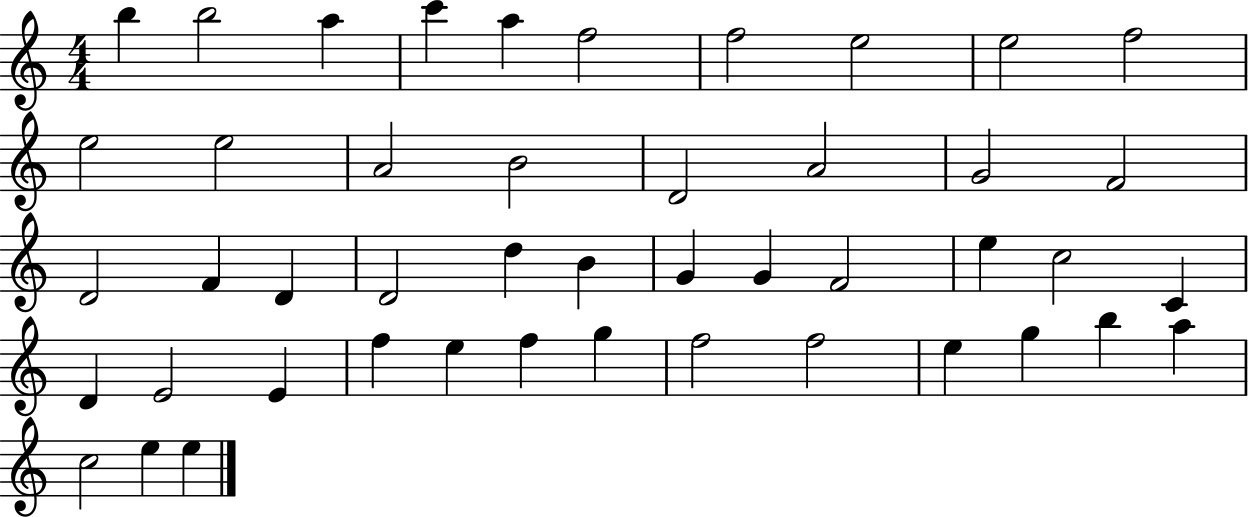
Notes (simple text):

B5/q B5/h A5/q C6/q A5/q F5/h F5/h E5/h E5/h F5/h E5/h E5/h A4/h B4/h D4/h A4/h G4/h F4/h D4/h F4/q D4/q D4/h D5/q B4/q G4/q G4/q F4/h E5/q C5/h C4/q D4/q E4/h E4/q F5/q E5/q F5/q G5/q F5/h F5/h E5/q G5/q B5/q A5/q C5/h E5/q E5/q